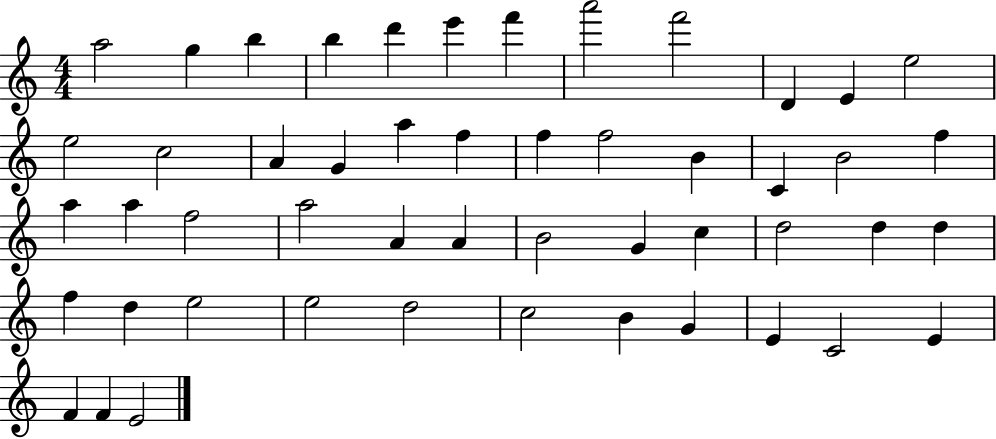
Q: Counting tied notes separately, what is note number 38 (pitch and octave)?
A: D5